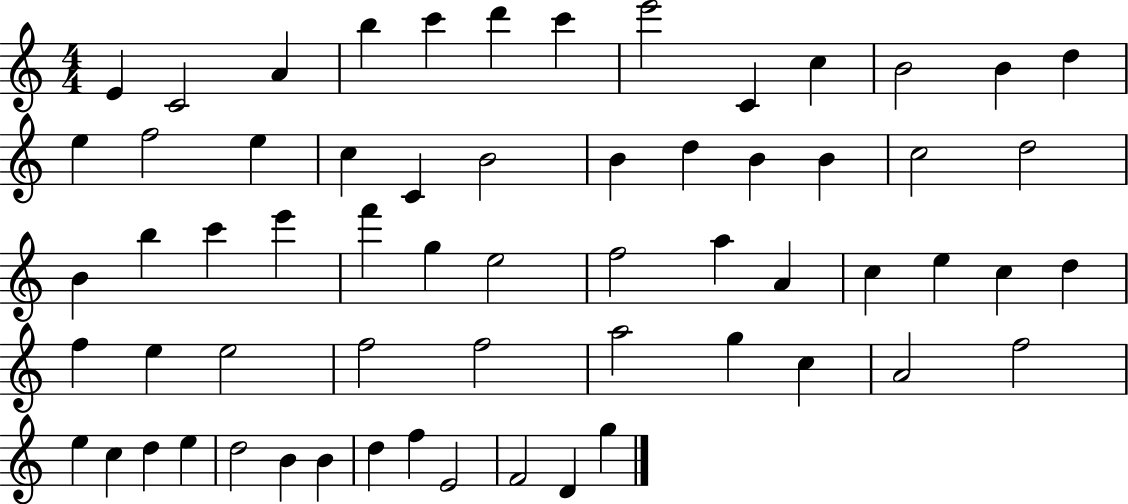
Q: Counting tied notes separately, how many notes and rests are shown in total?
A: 62